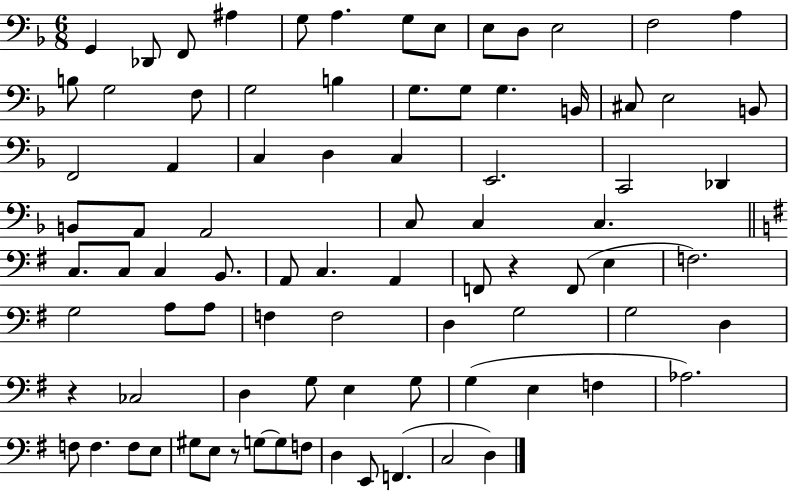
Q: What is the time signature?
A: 6/8